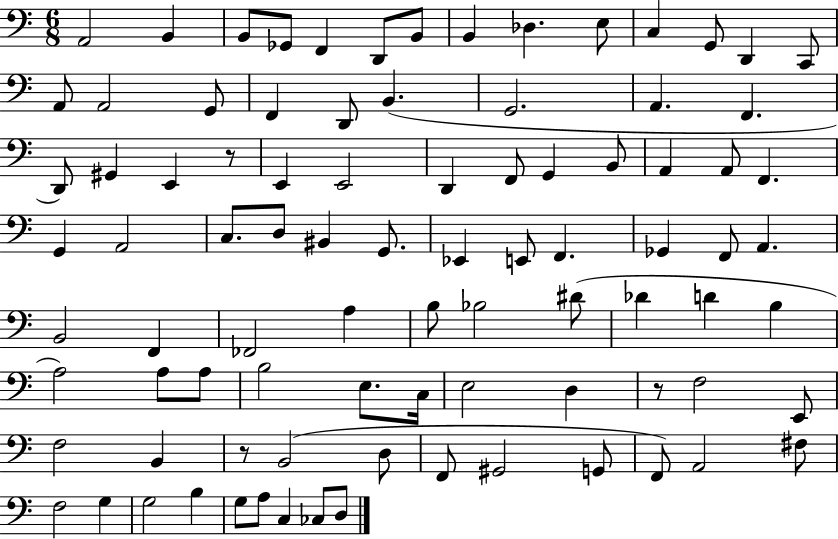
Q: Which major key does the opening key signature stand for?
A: C major